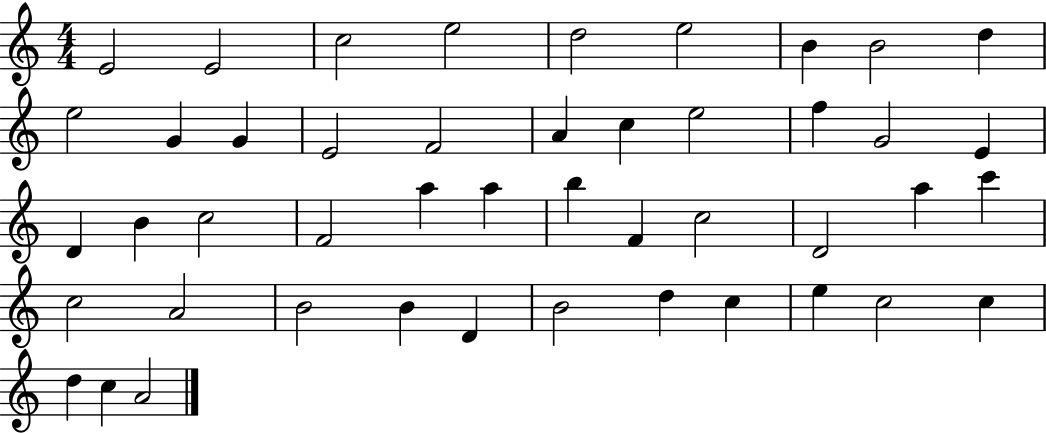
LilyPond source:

{
  \clef treble
  \numericTimeSignature
  \time 4/4
  \key c \major
  e'2 e'2 | c''2 e''2 | d''2 e''2 | b'4 b'2 d''4 | \break e''2 g'4 g'4 | e'2 f'2 | a'4 c''4 e''2 | f''4 g'2 e'4 | \break d'4 b'4 c''2 | f'2 a''4 a''4 | b''4 f'4 c''2 | d'2 a''4 c'''4 | \break c''2 a'2 | b'2 b'4 d'4 | b'2 d''4 c''4 | e''4 c''2 c''4 | \break d''4 c''4 a'2 | \bar "|."
}